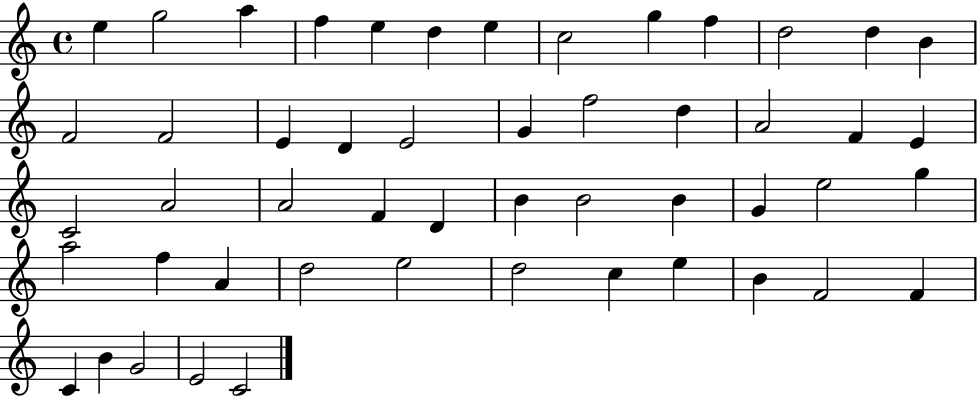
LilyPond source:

{
  \clef treble
  \time 4/4
  \defaultTimeSignature
  \key c \major
  e''4 g''2 a''4 | f''4 e''4 d''4 e''4 | c''2 g''4 f''4 | d''2 d''4 b'4 | \break f'2 f'2 | e'4 d'4 e'2 | g'4 f''2 d''4 | a'2 f'4 e'4 | \break c'2 a'2 | a'2 f'4 d'4 | b'4 b'2 b'4 | g'4 e''2 g''4 | \break a''2 f''4 a'4 | d''2 e''2 | d''2 c''4 e''4 | b'4 f'2 f'4 | \break c'4 b'4 g'2 | e'2 c'2 | \bar "|."
}